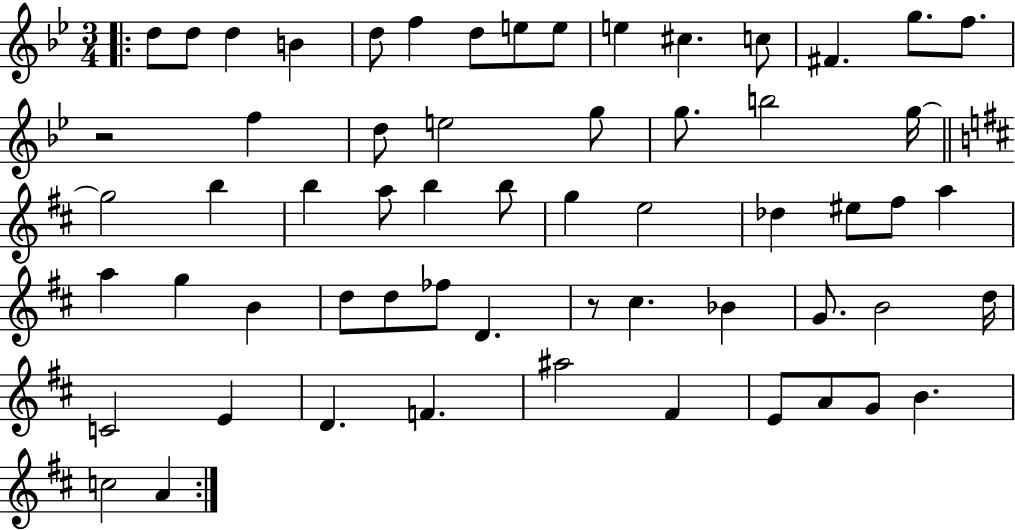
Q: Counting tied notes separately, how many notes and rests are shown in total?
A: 60